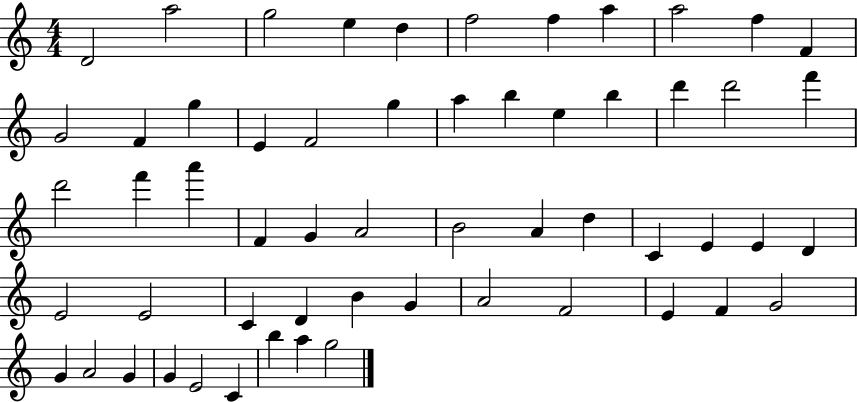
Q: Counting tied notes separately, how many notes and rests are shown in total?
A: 57